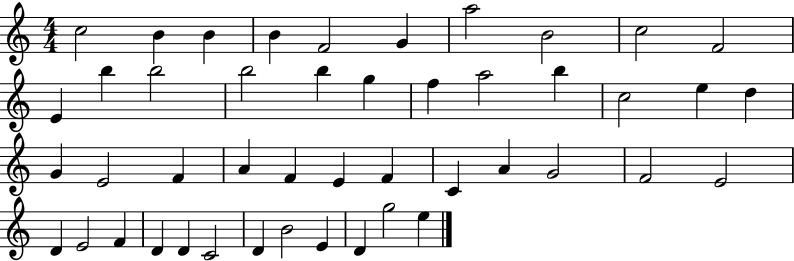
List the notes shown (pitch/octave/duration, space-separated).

C5/h B4/q B4/q B4/q F4/h G4/q A5/h B4/h C5/h F4/h E4/q B5/q B5/h B5/h B5/q G5/q F5/q A5/h B5/q C5/h E5/q D5/q G4/q E4/h F4/q A4/q F4/q E4/q F4/q C4/q A4/q G4/h F4/h E4/h D4/q E4/h F4/q D4/q D4/q C4/h D4/q B4/h E4/q D4/q G5/h E5/q